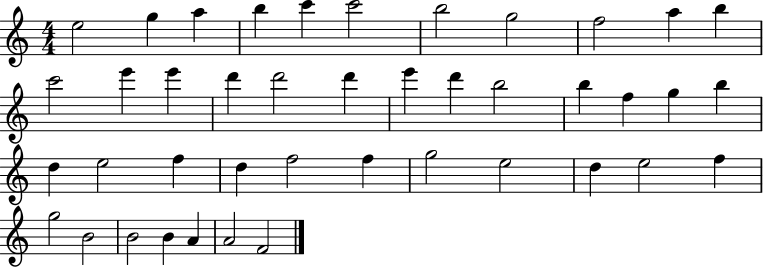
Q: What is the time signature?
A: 4/4